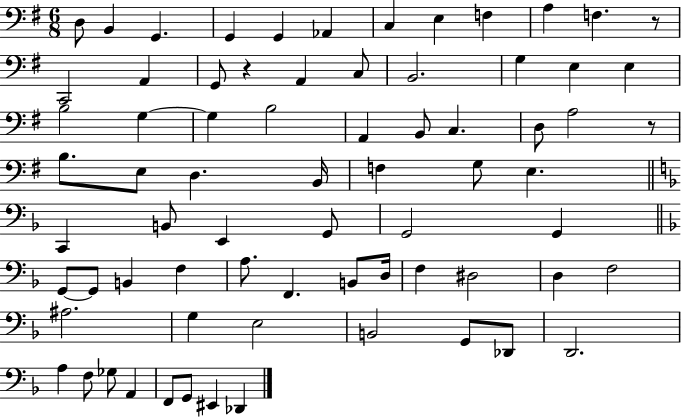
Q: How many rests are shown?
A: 3